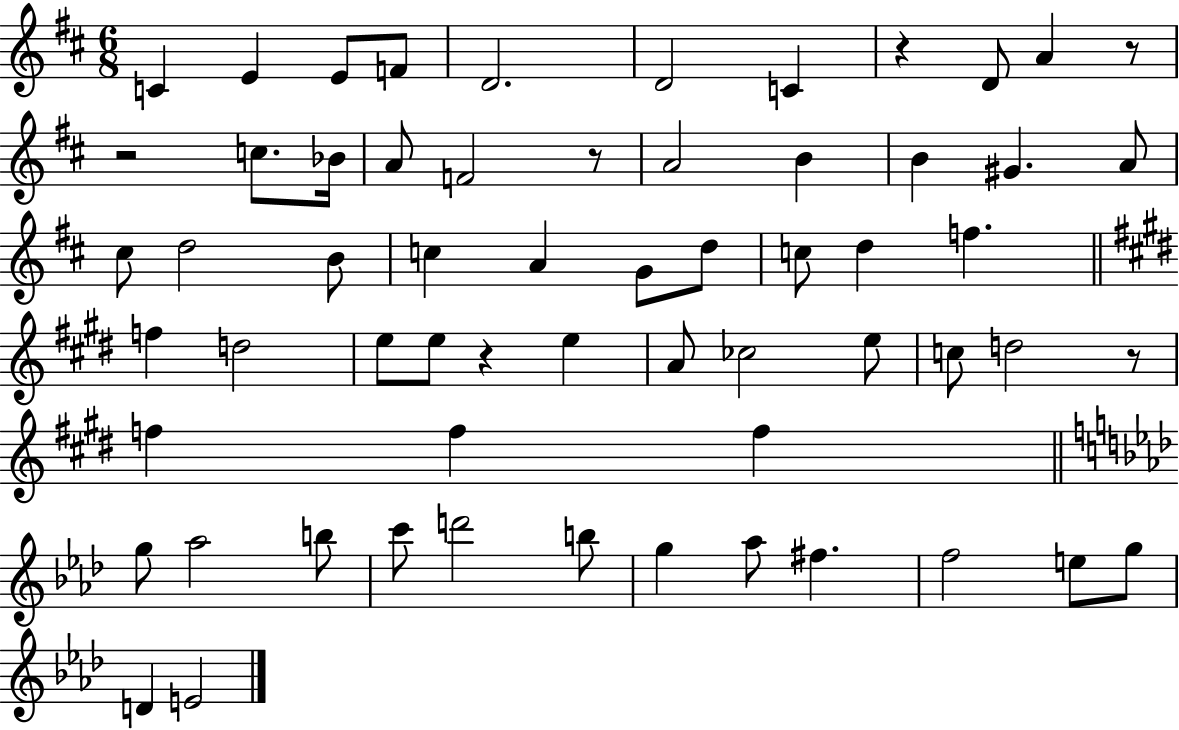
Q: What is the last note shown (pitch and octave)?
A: E4